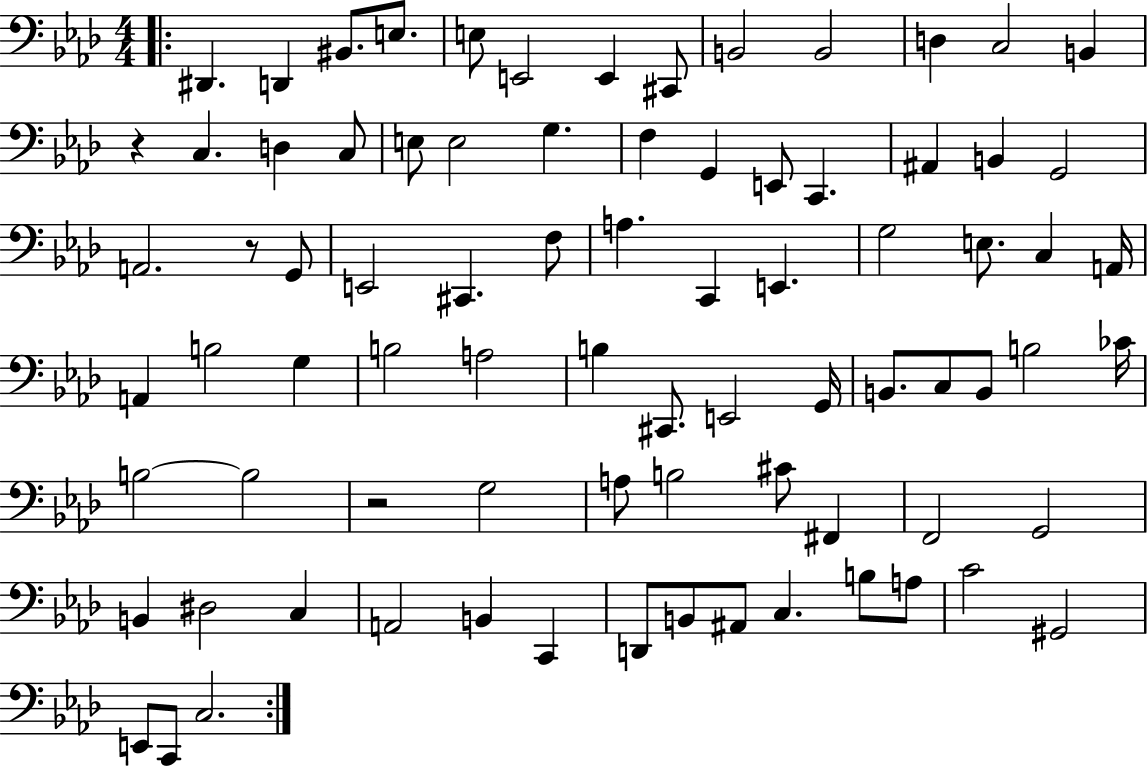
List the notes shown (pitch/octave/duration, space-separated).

D#2/q. D2/q B#2/e. E3/e. E3/e E2/h E2/q C#2/e B2/h B2/h D3/q C3/h B2/q R/q C3/q. D3/q C3/e E3/e E3/h G3/q. F3/q G2/q E2/e C2/q. A#2/q B2/q G2/h A2/h. R/e G2/e E2/h C#2/q. F3/e A3/q. C2/q E2/q. G3/h E3/e. C3/q A2/s A2/q B3/h G3/q B3/h A3/h B3/q C#2/e. E2/h G2/s B2/e. C3/e B2/e B3/h Cb4/s B3/h B3/h R/h G3/h A3/e B3/h C#4/e F#2/q F2/h G2/h B2/q D#3/h C3/q A2/h B2/q C2/q D2/e B2/e A#2/e C3/q. B3/e A3/e C4/h G#2/h E2/e C2/e C3/h.